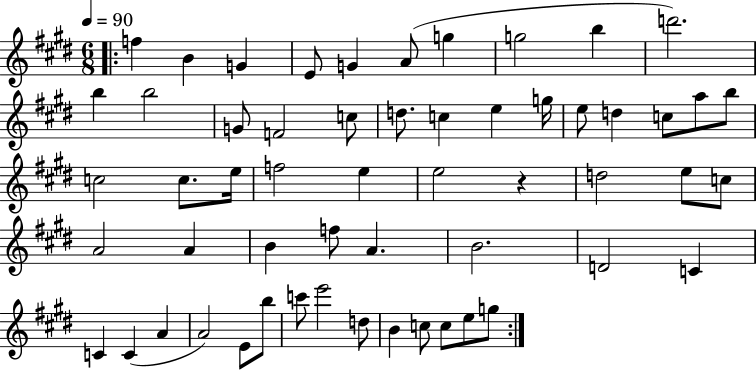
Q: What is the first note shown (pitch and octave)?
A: F5